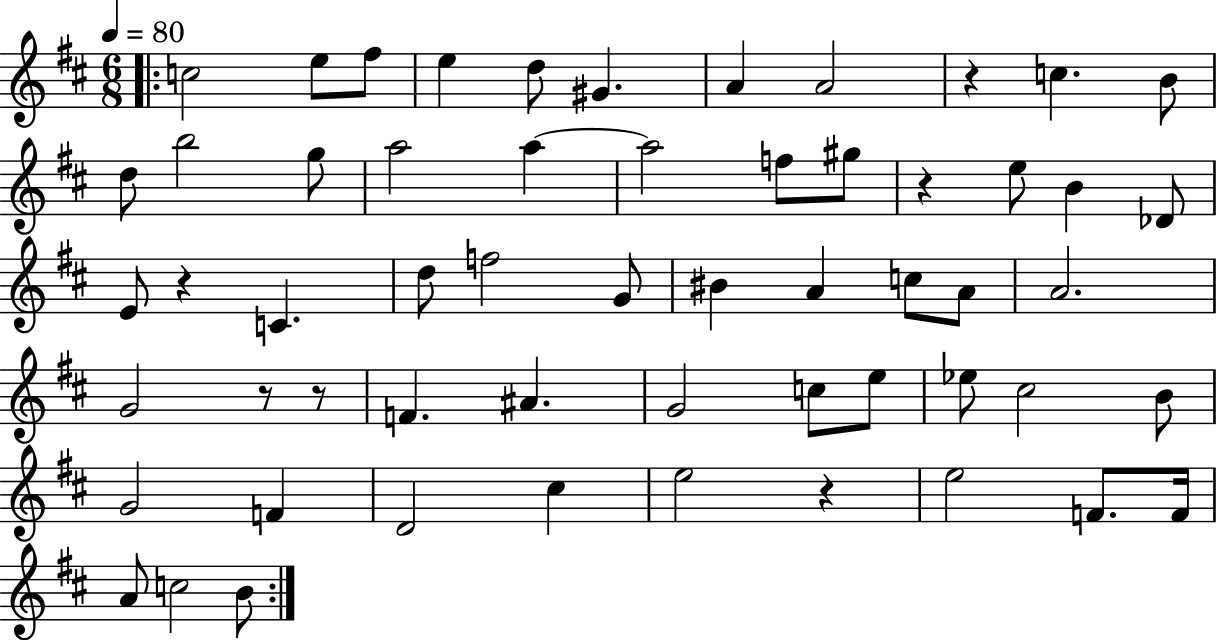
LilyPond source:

{
  \clef treble
  \numericTimeSignature
  \time 6/8
  \key d \major
  \tempo 4 = 80
  \repeat volta 2 { \bar ".|:" c''2 e''8 fis''8 | e''4 d''8 gis'4. | a'4 a'2 | r4 c''4. b'8 | \break d''8 b''2 g''8 | a''2 a''4~ | a''2 f''8 gis''8 | r4 e''8 b'4 des'8 | \break e'8 r4 c'4. | d''8 f''2 g'8 | bis'4 a'4 c''8 a'8 | a'2. | \break g'2 r8 r8 | f'4. ais'4. | g'2 c''8 e''8 | ees''8 cis''2 b'8 | \break g'2 f'4 | d'2 cis''4 | e''2 r4 | e''2 f'8. f'16 | \break a'8 c''2 b'8 | }
}